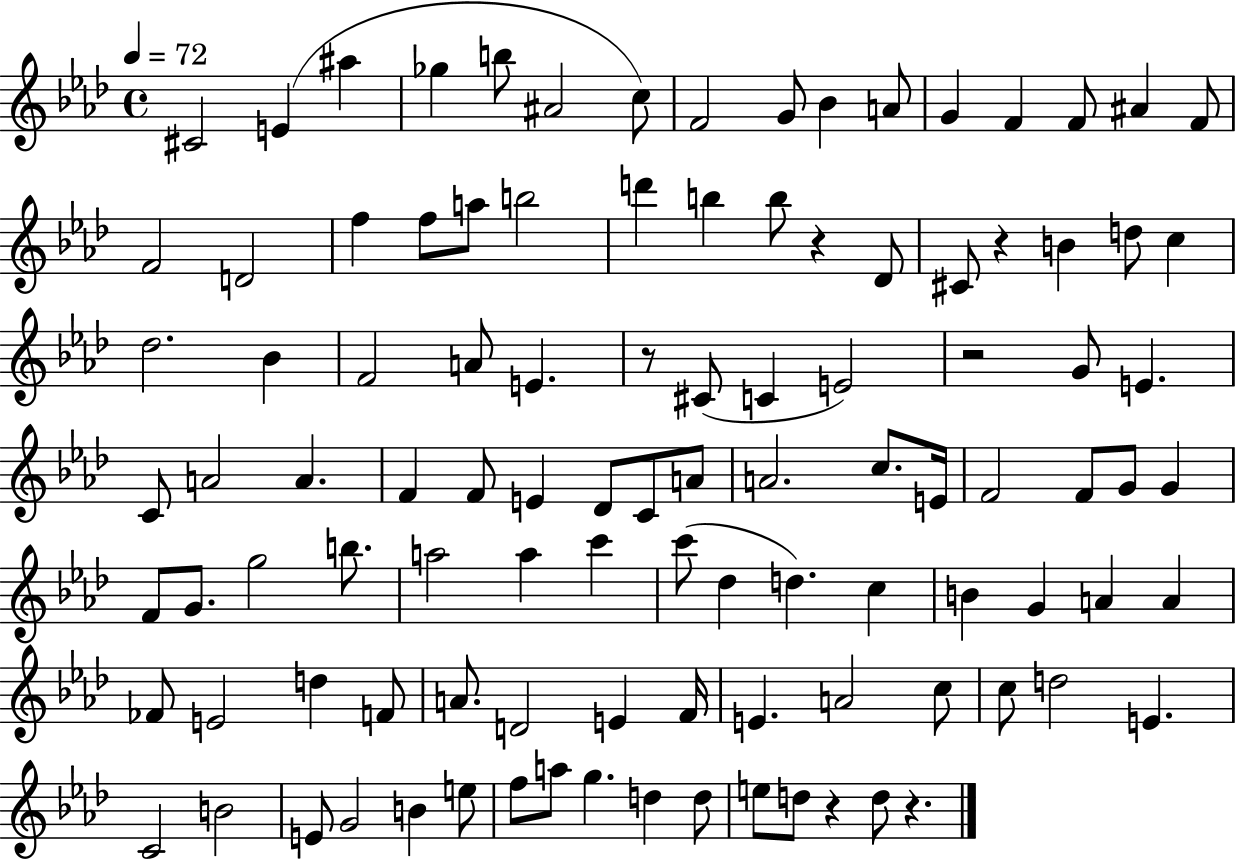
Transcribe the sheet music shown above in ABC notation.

X:1
T:
M:C
L:1/8
Q:1/4=72
K:Ab
^C4 (=E2 ^a2 | _g2 =b ^A4 c) | F4 G B2 =A | G2 F2 F ^A2 F |
F4 =D4 | f2 f =a =b4 | =d'2 =b2 =b z2 _D | ^C z2 =B2 =d =c2 |
d6 B2 | F4 =A =E3 | z (^C =C2 =E4) | z4 G =E3 |
C =A4 =A3 | F2 F =E2 D C =A | =A6 c3/2 =E/2 | F4 F G G2 |
F G3/2 g4 =b3/2 | =a4 =a2 c'2 | (c' d2 =d3) c2 | =B2 G2 =A2 =A2 |
_F =E4 =d2 =F | =A3/2 =D4 =E2 F/2 | =E3 =A4 c | c =d4 =E3 |
C4 =B4 | =E G4 =B2 =e | f =a g3 =d2 =d | =e =d z2 =d z3 |]